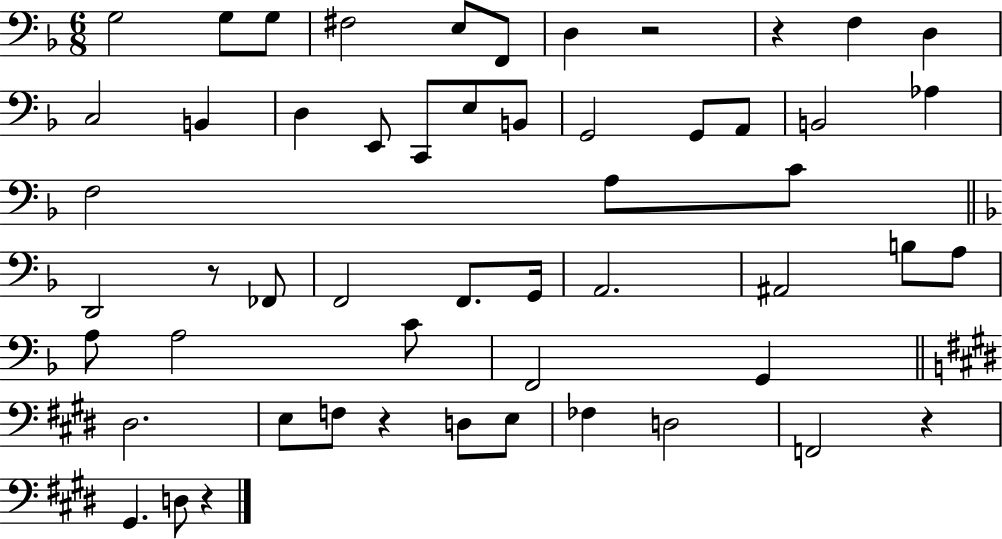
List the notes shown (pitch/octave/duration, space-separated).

G3/h G3/e G3/e F#3/h E3/e F2/e D3/q R/h R/q F3/q D3/q C3/h B2/q D3/q E2/e C2/e E3/e B2/e G2/h G2/e A2/e B2/h Ab3/q F3/h A3/e C4/e D2/h R/e Fb2/e F2/h F2/e. G2/s A2/h. A#2/h B3/e A3/e A3/e A3/h C4/e F2/h G2/q D#3/h. E3/e F3/e R/q D3/e E3/e Fb3/q D3/h F2/h R/q G#2/q. D3/e R/q